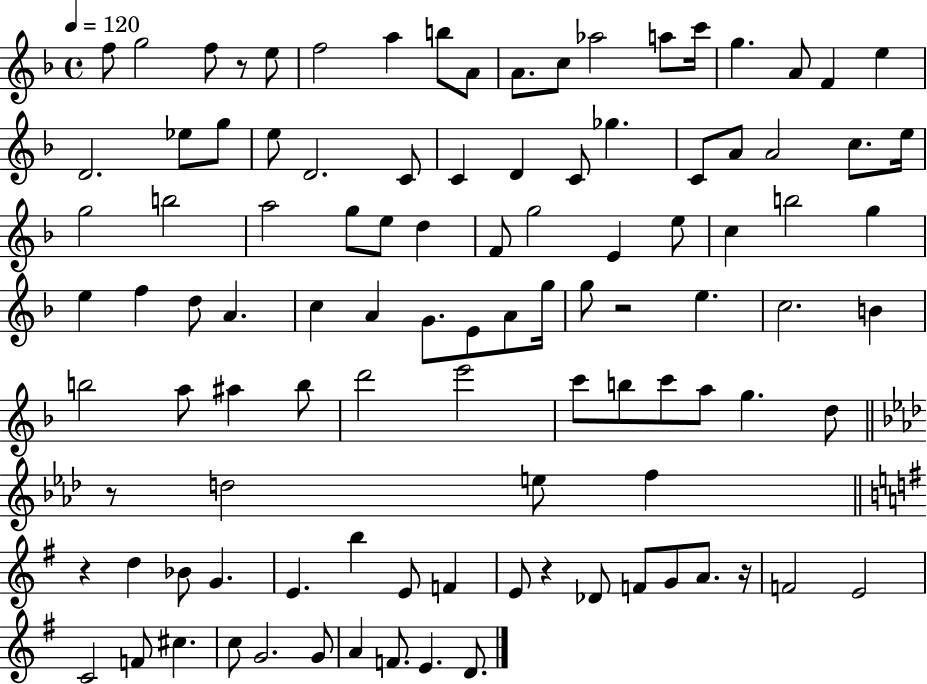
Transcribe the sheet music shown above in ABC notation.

X:1
T:
M:C
L:1/8
Q:1/4=120
K:F
f g4 f z e | f4 a2 =b A | A3/2 c _a4 =a c'/2 | g3 A F2 e2 |
D6 _e g | e D6 C | C2 D2 C _g3 | C A A4 c3/2 e/2 |
g4 =b4 | a4 g e d2 | F g4 E2 e | c2 =b4 g2 |
e2 f2 d A3 | c2 A2 G3/2 E A g/2 | g z4 e3 | c6 =B2 |
=b4 a ^a2 =b | d'4 e'4 | c' =b c' a g3 d ||
K:Fm
z =d4 =e f2 ||
K:G
z2 d2 _B G3 | E3 b2 E =F2 | E z2 _D =F G A3/2 z/2 | =F4 E4 |
C4 =F ^c3 | c G6 G | A2 =F3/2 E3 D3/2 |]